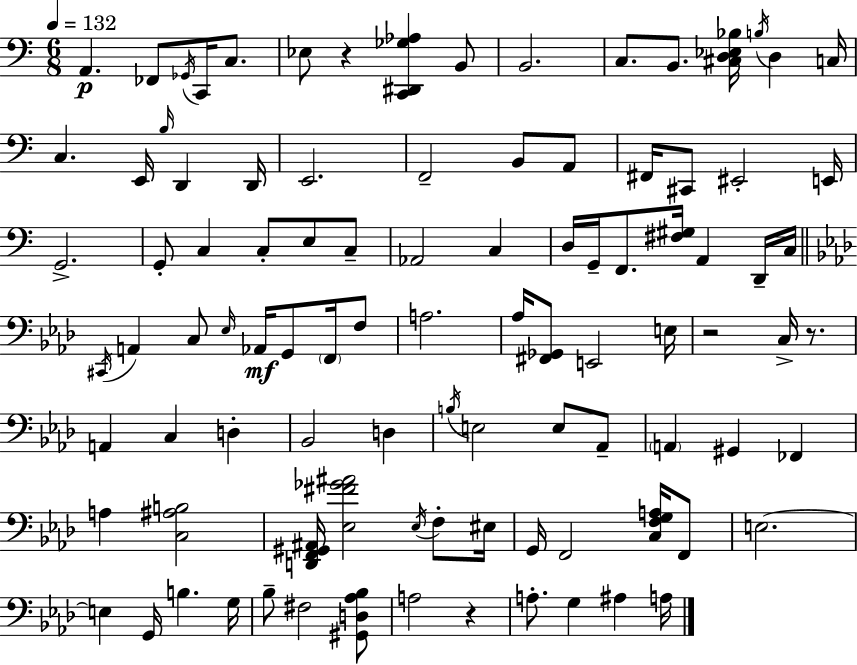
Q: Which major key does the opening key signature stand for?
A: C major